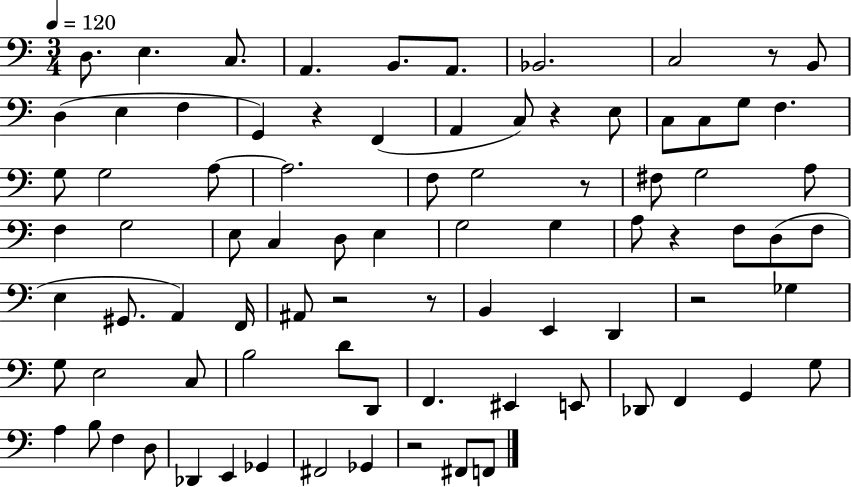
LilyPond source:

{
  \clef bass
  \numericTimeSignature
  \time 3/4
  \key c \major
  \tempo 4 = 120
  d8. e4. c8. | a,4. b,8. a,8. | bes,2. | c2 r8 b,8 | \break d4( e4 f4 | g,4) r4 f,4( | a,4 c8) r4 e8 | c8 c8 g8 f4. | \break g8 g2 a8~ | a2. | f8 g2 r8 | fis8 g2 a8 | \break f4 g2 | e8 c4 d8 e4 | g2 g4 | a8 r4 f8 d8( f8 | \break e4 gis,8. a,4) f,16 | ais,8 r2 r8 | b,4 e,4 d,4 | r2 ges4 | \break g8 e2 c8 | b2 d'8 d,8 | f,4. eis,4 e,8 | des,8 f,4 g,4 g8 | \break a4 b8 f4 d8 | des,4 e,4 ges,4 | fis,2 ges,4 | r2 fis,8 f,8 | \break \bar "|."
}